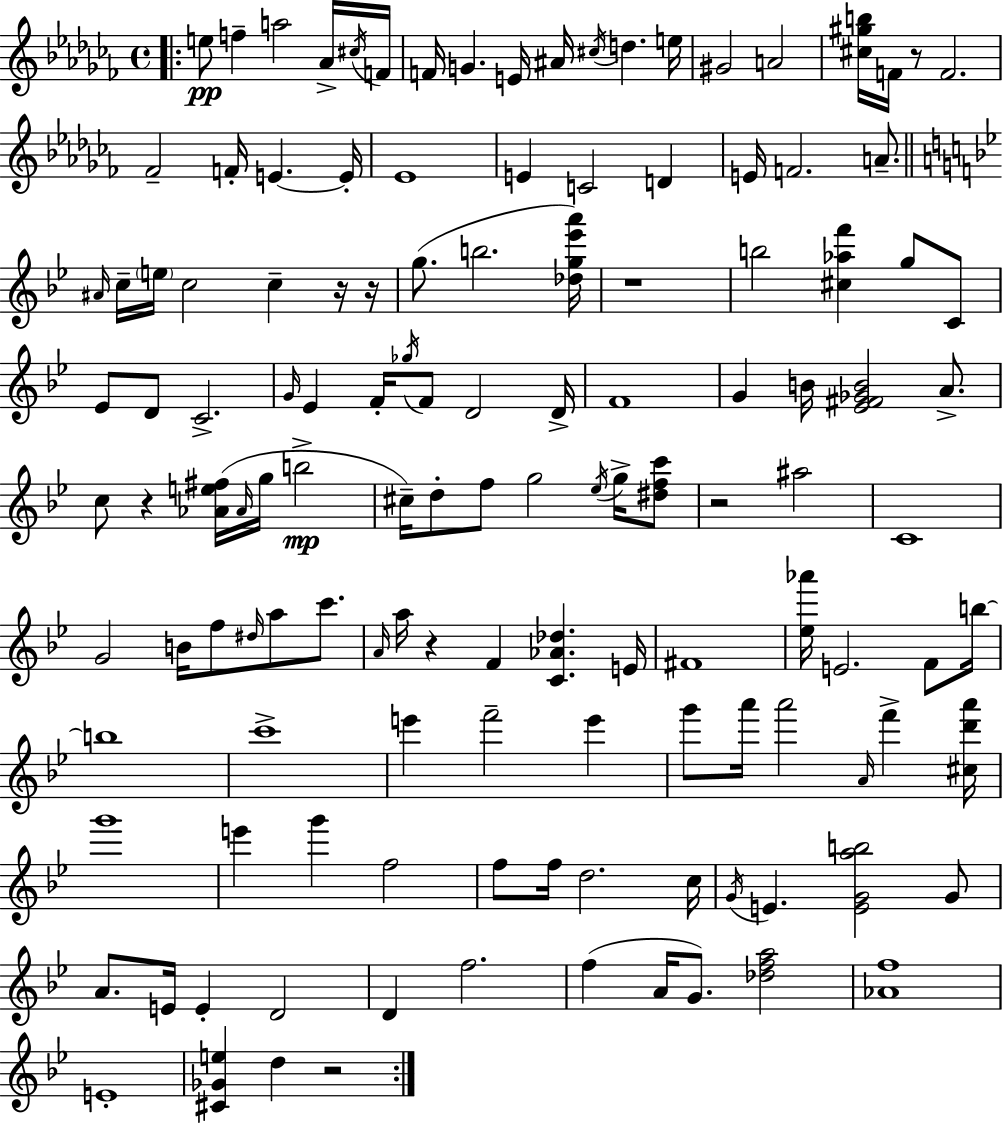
E5/e F5/q A5/h Ab4/s {C#5/s} F4/s F4/s G4/q. E4/s A#4/s {C#5/s} D5/q. E5/s G#4/h A4/h [C#5,G#5,B5]/s F4/s R/e F4/h. Fb4/h F4/s E4/q. E4/s Eb4/w E4/q C4/h D4/q E4/s F4/h. A4/e. {A#4/s} C5/s E5/s C5/h C5/q R/s R/s G5/e. B5/h. [Db5,G5,Eb6,A6]/s R/w B5/h [C#5,Ab5,F6]/q G5/e C4/e Eb4/e D4/e C4/h. {G4/s} Eb4/q F4/s {Gb5/s} F4/e D4/h D4/s F4/w G4/q B4/s [Eb4,F#4,Gb4,B4]/h A4/e. C5/e R/q [Ab4,E5,F#5]/s {Ab4/s} G5/s B5/h C#5/s D5/e F5/e G5/h {Eb5/s} G5/s [D#5,F5,C6]/e R/h A#5/h C4/w G4/h B4/s F5/e {D#5/s} A5/e C6/e. {A4/s} A5/s R/q F4/q [C4,Ab4,Db5]/q. E4/s F#4/w [Eb5,Ab6]/s E4/h. F4/e B5/s B5/w C6/w E6/q F6/h E6/q G6/e A6/s A6/h {A4/s} F6/q [C#5,D6,A6]/s G6/w E6/q G6/q F5/h F5/e F5/s D5/h. C5/s {G4/s} E4/q. [E4,G4,A5,B5]/h G4/e A4/e. E4/s E4/q D4/h D4/q F5/h. F5/q A4/s G4/e. [Db5,F5,A5]/h [Ab4,F5]/w E4/w [C#4,Gb4,E5]/q D5/q R/h